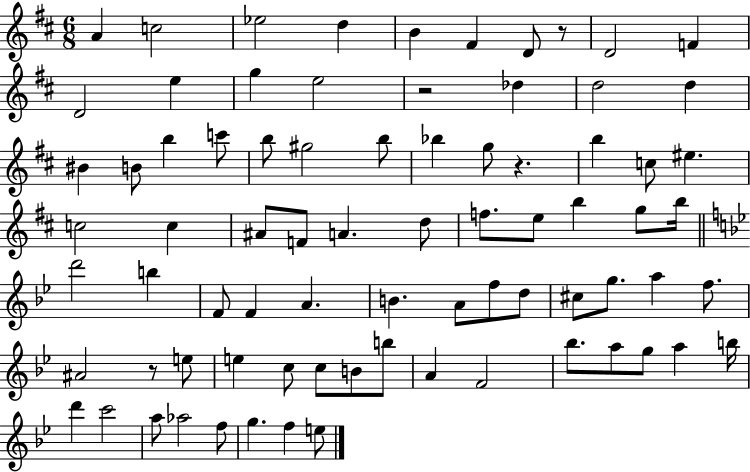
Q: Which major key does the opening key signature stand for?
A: D major